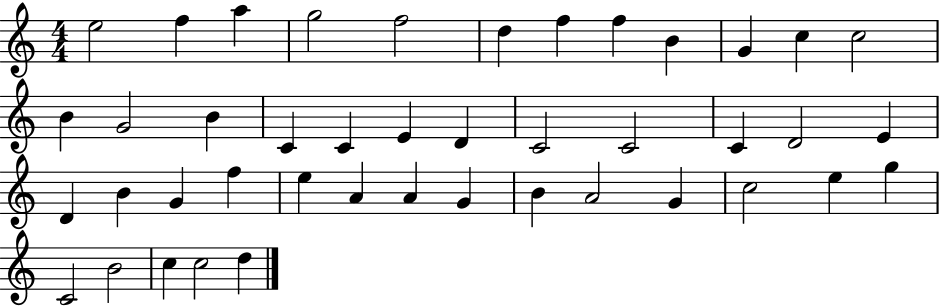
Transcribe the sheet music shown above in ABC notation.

X:1
T:
M:4/4
L:1/8
K:C
e4 f2 a2 | g4 f4 | d2 f2 f2 B2 | G2 c2 c4 |
B2 G4 B2 | C2 C2 E2 D2 | C4 C4 | C2 D4 E2 |
D2 B2 G2 f2 | e2 A2 A2 G2 | B2 A4 G2 | c4 e2 g2 |
C4 B4 | c2 c4 d2 |]